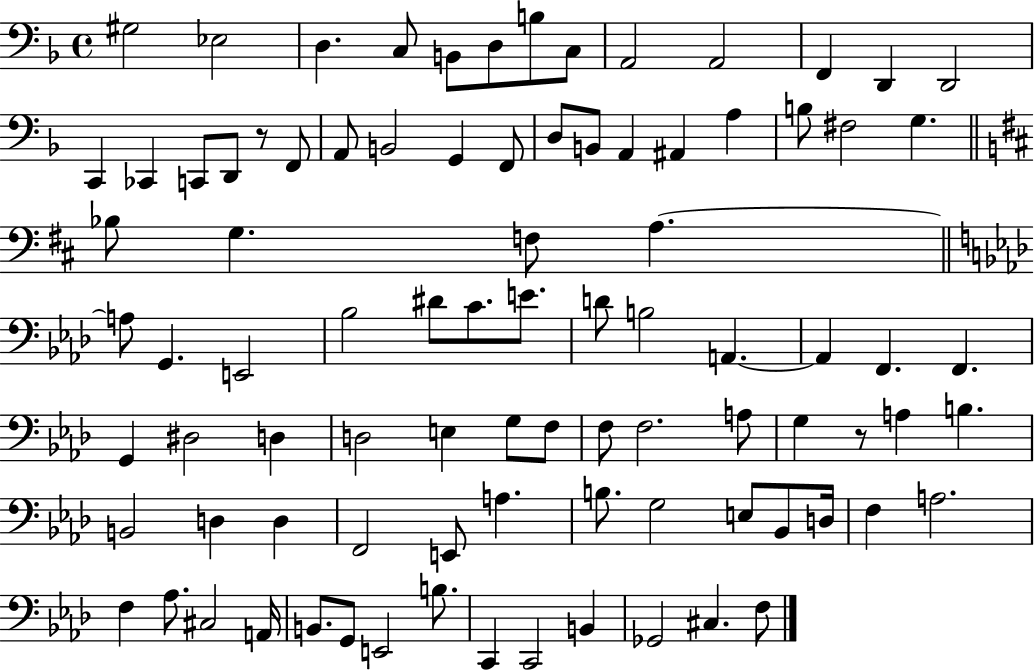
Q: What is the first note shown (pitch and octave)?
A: G#3